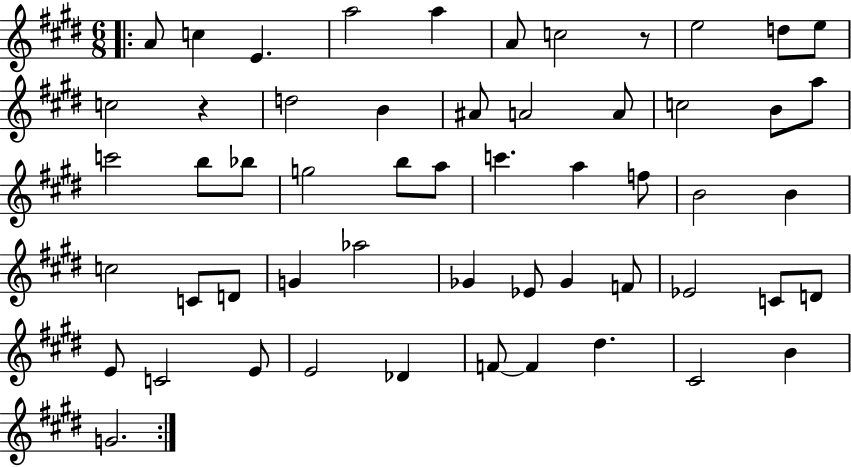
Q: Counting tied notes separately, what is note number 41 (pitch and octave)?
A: C4